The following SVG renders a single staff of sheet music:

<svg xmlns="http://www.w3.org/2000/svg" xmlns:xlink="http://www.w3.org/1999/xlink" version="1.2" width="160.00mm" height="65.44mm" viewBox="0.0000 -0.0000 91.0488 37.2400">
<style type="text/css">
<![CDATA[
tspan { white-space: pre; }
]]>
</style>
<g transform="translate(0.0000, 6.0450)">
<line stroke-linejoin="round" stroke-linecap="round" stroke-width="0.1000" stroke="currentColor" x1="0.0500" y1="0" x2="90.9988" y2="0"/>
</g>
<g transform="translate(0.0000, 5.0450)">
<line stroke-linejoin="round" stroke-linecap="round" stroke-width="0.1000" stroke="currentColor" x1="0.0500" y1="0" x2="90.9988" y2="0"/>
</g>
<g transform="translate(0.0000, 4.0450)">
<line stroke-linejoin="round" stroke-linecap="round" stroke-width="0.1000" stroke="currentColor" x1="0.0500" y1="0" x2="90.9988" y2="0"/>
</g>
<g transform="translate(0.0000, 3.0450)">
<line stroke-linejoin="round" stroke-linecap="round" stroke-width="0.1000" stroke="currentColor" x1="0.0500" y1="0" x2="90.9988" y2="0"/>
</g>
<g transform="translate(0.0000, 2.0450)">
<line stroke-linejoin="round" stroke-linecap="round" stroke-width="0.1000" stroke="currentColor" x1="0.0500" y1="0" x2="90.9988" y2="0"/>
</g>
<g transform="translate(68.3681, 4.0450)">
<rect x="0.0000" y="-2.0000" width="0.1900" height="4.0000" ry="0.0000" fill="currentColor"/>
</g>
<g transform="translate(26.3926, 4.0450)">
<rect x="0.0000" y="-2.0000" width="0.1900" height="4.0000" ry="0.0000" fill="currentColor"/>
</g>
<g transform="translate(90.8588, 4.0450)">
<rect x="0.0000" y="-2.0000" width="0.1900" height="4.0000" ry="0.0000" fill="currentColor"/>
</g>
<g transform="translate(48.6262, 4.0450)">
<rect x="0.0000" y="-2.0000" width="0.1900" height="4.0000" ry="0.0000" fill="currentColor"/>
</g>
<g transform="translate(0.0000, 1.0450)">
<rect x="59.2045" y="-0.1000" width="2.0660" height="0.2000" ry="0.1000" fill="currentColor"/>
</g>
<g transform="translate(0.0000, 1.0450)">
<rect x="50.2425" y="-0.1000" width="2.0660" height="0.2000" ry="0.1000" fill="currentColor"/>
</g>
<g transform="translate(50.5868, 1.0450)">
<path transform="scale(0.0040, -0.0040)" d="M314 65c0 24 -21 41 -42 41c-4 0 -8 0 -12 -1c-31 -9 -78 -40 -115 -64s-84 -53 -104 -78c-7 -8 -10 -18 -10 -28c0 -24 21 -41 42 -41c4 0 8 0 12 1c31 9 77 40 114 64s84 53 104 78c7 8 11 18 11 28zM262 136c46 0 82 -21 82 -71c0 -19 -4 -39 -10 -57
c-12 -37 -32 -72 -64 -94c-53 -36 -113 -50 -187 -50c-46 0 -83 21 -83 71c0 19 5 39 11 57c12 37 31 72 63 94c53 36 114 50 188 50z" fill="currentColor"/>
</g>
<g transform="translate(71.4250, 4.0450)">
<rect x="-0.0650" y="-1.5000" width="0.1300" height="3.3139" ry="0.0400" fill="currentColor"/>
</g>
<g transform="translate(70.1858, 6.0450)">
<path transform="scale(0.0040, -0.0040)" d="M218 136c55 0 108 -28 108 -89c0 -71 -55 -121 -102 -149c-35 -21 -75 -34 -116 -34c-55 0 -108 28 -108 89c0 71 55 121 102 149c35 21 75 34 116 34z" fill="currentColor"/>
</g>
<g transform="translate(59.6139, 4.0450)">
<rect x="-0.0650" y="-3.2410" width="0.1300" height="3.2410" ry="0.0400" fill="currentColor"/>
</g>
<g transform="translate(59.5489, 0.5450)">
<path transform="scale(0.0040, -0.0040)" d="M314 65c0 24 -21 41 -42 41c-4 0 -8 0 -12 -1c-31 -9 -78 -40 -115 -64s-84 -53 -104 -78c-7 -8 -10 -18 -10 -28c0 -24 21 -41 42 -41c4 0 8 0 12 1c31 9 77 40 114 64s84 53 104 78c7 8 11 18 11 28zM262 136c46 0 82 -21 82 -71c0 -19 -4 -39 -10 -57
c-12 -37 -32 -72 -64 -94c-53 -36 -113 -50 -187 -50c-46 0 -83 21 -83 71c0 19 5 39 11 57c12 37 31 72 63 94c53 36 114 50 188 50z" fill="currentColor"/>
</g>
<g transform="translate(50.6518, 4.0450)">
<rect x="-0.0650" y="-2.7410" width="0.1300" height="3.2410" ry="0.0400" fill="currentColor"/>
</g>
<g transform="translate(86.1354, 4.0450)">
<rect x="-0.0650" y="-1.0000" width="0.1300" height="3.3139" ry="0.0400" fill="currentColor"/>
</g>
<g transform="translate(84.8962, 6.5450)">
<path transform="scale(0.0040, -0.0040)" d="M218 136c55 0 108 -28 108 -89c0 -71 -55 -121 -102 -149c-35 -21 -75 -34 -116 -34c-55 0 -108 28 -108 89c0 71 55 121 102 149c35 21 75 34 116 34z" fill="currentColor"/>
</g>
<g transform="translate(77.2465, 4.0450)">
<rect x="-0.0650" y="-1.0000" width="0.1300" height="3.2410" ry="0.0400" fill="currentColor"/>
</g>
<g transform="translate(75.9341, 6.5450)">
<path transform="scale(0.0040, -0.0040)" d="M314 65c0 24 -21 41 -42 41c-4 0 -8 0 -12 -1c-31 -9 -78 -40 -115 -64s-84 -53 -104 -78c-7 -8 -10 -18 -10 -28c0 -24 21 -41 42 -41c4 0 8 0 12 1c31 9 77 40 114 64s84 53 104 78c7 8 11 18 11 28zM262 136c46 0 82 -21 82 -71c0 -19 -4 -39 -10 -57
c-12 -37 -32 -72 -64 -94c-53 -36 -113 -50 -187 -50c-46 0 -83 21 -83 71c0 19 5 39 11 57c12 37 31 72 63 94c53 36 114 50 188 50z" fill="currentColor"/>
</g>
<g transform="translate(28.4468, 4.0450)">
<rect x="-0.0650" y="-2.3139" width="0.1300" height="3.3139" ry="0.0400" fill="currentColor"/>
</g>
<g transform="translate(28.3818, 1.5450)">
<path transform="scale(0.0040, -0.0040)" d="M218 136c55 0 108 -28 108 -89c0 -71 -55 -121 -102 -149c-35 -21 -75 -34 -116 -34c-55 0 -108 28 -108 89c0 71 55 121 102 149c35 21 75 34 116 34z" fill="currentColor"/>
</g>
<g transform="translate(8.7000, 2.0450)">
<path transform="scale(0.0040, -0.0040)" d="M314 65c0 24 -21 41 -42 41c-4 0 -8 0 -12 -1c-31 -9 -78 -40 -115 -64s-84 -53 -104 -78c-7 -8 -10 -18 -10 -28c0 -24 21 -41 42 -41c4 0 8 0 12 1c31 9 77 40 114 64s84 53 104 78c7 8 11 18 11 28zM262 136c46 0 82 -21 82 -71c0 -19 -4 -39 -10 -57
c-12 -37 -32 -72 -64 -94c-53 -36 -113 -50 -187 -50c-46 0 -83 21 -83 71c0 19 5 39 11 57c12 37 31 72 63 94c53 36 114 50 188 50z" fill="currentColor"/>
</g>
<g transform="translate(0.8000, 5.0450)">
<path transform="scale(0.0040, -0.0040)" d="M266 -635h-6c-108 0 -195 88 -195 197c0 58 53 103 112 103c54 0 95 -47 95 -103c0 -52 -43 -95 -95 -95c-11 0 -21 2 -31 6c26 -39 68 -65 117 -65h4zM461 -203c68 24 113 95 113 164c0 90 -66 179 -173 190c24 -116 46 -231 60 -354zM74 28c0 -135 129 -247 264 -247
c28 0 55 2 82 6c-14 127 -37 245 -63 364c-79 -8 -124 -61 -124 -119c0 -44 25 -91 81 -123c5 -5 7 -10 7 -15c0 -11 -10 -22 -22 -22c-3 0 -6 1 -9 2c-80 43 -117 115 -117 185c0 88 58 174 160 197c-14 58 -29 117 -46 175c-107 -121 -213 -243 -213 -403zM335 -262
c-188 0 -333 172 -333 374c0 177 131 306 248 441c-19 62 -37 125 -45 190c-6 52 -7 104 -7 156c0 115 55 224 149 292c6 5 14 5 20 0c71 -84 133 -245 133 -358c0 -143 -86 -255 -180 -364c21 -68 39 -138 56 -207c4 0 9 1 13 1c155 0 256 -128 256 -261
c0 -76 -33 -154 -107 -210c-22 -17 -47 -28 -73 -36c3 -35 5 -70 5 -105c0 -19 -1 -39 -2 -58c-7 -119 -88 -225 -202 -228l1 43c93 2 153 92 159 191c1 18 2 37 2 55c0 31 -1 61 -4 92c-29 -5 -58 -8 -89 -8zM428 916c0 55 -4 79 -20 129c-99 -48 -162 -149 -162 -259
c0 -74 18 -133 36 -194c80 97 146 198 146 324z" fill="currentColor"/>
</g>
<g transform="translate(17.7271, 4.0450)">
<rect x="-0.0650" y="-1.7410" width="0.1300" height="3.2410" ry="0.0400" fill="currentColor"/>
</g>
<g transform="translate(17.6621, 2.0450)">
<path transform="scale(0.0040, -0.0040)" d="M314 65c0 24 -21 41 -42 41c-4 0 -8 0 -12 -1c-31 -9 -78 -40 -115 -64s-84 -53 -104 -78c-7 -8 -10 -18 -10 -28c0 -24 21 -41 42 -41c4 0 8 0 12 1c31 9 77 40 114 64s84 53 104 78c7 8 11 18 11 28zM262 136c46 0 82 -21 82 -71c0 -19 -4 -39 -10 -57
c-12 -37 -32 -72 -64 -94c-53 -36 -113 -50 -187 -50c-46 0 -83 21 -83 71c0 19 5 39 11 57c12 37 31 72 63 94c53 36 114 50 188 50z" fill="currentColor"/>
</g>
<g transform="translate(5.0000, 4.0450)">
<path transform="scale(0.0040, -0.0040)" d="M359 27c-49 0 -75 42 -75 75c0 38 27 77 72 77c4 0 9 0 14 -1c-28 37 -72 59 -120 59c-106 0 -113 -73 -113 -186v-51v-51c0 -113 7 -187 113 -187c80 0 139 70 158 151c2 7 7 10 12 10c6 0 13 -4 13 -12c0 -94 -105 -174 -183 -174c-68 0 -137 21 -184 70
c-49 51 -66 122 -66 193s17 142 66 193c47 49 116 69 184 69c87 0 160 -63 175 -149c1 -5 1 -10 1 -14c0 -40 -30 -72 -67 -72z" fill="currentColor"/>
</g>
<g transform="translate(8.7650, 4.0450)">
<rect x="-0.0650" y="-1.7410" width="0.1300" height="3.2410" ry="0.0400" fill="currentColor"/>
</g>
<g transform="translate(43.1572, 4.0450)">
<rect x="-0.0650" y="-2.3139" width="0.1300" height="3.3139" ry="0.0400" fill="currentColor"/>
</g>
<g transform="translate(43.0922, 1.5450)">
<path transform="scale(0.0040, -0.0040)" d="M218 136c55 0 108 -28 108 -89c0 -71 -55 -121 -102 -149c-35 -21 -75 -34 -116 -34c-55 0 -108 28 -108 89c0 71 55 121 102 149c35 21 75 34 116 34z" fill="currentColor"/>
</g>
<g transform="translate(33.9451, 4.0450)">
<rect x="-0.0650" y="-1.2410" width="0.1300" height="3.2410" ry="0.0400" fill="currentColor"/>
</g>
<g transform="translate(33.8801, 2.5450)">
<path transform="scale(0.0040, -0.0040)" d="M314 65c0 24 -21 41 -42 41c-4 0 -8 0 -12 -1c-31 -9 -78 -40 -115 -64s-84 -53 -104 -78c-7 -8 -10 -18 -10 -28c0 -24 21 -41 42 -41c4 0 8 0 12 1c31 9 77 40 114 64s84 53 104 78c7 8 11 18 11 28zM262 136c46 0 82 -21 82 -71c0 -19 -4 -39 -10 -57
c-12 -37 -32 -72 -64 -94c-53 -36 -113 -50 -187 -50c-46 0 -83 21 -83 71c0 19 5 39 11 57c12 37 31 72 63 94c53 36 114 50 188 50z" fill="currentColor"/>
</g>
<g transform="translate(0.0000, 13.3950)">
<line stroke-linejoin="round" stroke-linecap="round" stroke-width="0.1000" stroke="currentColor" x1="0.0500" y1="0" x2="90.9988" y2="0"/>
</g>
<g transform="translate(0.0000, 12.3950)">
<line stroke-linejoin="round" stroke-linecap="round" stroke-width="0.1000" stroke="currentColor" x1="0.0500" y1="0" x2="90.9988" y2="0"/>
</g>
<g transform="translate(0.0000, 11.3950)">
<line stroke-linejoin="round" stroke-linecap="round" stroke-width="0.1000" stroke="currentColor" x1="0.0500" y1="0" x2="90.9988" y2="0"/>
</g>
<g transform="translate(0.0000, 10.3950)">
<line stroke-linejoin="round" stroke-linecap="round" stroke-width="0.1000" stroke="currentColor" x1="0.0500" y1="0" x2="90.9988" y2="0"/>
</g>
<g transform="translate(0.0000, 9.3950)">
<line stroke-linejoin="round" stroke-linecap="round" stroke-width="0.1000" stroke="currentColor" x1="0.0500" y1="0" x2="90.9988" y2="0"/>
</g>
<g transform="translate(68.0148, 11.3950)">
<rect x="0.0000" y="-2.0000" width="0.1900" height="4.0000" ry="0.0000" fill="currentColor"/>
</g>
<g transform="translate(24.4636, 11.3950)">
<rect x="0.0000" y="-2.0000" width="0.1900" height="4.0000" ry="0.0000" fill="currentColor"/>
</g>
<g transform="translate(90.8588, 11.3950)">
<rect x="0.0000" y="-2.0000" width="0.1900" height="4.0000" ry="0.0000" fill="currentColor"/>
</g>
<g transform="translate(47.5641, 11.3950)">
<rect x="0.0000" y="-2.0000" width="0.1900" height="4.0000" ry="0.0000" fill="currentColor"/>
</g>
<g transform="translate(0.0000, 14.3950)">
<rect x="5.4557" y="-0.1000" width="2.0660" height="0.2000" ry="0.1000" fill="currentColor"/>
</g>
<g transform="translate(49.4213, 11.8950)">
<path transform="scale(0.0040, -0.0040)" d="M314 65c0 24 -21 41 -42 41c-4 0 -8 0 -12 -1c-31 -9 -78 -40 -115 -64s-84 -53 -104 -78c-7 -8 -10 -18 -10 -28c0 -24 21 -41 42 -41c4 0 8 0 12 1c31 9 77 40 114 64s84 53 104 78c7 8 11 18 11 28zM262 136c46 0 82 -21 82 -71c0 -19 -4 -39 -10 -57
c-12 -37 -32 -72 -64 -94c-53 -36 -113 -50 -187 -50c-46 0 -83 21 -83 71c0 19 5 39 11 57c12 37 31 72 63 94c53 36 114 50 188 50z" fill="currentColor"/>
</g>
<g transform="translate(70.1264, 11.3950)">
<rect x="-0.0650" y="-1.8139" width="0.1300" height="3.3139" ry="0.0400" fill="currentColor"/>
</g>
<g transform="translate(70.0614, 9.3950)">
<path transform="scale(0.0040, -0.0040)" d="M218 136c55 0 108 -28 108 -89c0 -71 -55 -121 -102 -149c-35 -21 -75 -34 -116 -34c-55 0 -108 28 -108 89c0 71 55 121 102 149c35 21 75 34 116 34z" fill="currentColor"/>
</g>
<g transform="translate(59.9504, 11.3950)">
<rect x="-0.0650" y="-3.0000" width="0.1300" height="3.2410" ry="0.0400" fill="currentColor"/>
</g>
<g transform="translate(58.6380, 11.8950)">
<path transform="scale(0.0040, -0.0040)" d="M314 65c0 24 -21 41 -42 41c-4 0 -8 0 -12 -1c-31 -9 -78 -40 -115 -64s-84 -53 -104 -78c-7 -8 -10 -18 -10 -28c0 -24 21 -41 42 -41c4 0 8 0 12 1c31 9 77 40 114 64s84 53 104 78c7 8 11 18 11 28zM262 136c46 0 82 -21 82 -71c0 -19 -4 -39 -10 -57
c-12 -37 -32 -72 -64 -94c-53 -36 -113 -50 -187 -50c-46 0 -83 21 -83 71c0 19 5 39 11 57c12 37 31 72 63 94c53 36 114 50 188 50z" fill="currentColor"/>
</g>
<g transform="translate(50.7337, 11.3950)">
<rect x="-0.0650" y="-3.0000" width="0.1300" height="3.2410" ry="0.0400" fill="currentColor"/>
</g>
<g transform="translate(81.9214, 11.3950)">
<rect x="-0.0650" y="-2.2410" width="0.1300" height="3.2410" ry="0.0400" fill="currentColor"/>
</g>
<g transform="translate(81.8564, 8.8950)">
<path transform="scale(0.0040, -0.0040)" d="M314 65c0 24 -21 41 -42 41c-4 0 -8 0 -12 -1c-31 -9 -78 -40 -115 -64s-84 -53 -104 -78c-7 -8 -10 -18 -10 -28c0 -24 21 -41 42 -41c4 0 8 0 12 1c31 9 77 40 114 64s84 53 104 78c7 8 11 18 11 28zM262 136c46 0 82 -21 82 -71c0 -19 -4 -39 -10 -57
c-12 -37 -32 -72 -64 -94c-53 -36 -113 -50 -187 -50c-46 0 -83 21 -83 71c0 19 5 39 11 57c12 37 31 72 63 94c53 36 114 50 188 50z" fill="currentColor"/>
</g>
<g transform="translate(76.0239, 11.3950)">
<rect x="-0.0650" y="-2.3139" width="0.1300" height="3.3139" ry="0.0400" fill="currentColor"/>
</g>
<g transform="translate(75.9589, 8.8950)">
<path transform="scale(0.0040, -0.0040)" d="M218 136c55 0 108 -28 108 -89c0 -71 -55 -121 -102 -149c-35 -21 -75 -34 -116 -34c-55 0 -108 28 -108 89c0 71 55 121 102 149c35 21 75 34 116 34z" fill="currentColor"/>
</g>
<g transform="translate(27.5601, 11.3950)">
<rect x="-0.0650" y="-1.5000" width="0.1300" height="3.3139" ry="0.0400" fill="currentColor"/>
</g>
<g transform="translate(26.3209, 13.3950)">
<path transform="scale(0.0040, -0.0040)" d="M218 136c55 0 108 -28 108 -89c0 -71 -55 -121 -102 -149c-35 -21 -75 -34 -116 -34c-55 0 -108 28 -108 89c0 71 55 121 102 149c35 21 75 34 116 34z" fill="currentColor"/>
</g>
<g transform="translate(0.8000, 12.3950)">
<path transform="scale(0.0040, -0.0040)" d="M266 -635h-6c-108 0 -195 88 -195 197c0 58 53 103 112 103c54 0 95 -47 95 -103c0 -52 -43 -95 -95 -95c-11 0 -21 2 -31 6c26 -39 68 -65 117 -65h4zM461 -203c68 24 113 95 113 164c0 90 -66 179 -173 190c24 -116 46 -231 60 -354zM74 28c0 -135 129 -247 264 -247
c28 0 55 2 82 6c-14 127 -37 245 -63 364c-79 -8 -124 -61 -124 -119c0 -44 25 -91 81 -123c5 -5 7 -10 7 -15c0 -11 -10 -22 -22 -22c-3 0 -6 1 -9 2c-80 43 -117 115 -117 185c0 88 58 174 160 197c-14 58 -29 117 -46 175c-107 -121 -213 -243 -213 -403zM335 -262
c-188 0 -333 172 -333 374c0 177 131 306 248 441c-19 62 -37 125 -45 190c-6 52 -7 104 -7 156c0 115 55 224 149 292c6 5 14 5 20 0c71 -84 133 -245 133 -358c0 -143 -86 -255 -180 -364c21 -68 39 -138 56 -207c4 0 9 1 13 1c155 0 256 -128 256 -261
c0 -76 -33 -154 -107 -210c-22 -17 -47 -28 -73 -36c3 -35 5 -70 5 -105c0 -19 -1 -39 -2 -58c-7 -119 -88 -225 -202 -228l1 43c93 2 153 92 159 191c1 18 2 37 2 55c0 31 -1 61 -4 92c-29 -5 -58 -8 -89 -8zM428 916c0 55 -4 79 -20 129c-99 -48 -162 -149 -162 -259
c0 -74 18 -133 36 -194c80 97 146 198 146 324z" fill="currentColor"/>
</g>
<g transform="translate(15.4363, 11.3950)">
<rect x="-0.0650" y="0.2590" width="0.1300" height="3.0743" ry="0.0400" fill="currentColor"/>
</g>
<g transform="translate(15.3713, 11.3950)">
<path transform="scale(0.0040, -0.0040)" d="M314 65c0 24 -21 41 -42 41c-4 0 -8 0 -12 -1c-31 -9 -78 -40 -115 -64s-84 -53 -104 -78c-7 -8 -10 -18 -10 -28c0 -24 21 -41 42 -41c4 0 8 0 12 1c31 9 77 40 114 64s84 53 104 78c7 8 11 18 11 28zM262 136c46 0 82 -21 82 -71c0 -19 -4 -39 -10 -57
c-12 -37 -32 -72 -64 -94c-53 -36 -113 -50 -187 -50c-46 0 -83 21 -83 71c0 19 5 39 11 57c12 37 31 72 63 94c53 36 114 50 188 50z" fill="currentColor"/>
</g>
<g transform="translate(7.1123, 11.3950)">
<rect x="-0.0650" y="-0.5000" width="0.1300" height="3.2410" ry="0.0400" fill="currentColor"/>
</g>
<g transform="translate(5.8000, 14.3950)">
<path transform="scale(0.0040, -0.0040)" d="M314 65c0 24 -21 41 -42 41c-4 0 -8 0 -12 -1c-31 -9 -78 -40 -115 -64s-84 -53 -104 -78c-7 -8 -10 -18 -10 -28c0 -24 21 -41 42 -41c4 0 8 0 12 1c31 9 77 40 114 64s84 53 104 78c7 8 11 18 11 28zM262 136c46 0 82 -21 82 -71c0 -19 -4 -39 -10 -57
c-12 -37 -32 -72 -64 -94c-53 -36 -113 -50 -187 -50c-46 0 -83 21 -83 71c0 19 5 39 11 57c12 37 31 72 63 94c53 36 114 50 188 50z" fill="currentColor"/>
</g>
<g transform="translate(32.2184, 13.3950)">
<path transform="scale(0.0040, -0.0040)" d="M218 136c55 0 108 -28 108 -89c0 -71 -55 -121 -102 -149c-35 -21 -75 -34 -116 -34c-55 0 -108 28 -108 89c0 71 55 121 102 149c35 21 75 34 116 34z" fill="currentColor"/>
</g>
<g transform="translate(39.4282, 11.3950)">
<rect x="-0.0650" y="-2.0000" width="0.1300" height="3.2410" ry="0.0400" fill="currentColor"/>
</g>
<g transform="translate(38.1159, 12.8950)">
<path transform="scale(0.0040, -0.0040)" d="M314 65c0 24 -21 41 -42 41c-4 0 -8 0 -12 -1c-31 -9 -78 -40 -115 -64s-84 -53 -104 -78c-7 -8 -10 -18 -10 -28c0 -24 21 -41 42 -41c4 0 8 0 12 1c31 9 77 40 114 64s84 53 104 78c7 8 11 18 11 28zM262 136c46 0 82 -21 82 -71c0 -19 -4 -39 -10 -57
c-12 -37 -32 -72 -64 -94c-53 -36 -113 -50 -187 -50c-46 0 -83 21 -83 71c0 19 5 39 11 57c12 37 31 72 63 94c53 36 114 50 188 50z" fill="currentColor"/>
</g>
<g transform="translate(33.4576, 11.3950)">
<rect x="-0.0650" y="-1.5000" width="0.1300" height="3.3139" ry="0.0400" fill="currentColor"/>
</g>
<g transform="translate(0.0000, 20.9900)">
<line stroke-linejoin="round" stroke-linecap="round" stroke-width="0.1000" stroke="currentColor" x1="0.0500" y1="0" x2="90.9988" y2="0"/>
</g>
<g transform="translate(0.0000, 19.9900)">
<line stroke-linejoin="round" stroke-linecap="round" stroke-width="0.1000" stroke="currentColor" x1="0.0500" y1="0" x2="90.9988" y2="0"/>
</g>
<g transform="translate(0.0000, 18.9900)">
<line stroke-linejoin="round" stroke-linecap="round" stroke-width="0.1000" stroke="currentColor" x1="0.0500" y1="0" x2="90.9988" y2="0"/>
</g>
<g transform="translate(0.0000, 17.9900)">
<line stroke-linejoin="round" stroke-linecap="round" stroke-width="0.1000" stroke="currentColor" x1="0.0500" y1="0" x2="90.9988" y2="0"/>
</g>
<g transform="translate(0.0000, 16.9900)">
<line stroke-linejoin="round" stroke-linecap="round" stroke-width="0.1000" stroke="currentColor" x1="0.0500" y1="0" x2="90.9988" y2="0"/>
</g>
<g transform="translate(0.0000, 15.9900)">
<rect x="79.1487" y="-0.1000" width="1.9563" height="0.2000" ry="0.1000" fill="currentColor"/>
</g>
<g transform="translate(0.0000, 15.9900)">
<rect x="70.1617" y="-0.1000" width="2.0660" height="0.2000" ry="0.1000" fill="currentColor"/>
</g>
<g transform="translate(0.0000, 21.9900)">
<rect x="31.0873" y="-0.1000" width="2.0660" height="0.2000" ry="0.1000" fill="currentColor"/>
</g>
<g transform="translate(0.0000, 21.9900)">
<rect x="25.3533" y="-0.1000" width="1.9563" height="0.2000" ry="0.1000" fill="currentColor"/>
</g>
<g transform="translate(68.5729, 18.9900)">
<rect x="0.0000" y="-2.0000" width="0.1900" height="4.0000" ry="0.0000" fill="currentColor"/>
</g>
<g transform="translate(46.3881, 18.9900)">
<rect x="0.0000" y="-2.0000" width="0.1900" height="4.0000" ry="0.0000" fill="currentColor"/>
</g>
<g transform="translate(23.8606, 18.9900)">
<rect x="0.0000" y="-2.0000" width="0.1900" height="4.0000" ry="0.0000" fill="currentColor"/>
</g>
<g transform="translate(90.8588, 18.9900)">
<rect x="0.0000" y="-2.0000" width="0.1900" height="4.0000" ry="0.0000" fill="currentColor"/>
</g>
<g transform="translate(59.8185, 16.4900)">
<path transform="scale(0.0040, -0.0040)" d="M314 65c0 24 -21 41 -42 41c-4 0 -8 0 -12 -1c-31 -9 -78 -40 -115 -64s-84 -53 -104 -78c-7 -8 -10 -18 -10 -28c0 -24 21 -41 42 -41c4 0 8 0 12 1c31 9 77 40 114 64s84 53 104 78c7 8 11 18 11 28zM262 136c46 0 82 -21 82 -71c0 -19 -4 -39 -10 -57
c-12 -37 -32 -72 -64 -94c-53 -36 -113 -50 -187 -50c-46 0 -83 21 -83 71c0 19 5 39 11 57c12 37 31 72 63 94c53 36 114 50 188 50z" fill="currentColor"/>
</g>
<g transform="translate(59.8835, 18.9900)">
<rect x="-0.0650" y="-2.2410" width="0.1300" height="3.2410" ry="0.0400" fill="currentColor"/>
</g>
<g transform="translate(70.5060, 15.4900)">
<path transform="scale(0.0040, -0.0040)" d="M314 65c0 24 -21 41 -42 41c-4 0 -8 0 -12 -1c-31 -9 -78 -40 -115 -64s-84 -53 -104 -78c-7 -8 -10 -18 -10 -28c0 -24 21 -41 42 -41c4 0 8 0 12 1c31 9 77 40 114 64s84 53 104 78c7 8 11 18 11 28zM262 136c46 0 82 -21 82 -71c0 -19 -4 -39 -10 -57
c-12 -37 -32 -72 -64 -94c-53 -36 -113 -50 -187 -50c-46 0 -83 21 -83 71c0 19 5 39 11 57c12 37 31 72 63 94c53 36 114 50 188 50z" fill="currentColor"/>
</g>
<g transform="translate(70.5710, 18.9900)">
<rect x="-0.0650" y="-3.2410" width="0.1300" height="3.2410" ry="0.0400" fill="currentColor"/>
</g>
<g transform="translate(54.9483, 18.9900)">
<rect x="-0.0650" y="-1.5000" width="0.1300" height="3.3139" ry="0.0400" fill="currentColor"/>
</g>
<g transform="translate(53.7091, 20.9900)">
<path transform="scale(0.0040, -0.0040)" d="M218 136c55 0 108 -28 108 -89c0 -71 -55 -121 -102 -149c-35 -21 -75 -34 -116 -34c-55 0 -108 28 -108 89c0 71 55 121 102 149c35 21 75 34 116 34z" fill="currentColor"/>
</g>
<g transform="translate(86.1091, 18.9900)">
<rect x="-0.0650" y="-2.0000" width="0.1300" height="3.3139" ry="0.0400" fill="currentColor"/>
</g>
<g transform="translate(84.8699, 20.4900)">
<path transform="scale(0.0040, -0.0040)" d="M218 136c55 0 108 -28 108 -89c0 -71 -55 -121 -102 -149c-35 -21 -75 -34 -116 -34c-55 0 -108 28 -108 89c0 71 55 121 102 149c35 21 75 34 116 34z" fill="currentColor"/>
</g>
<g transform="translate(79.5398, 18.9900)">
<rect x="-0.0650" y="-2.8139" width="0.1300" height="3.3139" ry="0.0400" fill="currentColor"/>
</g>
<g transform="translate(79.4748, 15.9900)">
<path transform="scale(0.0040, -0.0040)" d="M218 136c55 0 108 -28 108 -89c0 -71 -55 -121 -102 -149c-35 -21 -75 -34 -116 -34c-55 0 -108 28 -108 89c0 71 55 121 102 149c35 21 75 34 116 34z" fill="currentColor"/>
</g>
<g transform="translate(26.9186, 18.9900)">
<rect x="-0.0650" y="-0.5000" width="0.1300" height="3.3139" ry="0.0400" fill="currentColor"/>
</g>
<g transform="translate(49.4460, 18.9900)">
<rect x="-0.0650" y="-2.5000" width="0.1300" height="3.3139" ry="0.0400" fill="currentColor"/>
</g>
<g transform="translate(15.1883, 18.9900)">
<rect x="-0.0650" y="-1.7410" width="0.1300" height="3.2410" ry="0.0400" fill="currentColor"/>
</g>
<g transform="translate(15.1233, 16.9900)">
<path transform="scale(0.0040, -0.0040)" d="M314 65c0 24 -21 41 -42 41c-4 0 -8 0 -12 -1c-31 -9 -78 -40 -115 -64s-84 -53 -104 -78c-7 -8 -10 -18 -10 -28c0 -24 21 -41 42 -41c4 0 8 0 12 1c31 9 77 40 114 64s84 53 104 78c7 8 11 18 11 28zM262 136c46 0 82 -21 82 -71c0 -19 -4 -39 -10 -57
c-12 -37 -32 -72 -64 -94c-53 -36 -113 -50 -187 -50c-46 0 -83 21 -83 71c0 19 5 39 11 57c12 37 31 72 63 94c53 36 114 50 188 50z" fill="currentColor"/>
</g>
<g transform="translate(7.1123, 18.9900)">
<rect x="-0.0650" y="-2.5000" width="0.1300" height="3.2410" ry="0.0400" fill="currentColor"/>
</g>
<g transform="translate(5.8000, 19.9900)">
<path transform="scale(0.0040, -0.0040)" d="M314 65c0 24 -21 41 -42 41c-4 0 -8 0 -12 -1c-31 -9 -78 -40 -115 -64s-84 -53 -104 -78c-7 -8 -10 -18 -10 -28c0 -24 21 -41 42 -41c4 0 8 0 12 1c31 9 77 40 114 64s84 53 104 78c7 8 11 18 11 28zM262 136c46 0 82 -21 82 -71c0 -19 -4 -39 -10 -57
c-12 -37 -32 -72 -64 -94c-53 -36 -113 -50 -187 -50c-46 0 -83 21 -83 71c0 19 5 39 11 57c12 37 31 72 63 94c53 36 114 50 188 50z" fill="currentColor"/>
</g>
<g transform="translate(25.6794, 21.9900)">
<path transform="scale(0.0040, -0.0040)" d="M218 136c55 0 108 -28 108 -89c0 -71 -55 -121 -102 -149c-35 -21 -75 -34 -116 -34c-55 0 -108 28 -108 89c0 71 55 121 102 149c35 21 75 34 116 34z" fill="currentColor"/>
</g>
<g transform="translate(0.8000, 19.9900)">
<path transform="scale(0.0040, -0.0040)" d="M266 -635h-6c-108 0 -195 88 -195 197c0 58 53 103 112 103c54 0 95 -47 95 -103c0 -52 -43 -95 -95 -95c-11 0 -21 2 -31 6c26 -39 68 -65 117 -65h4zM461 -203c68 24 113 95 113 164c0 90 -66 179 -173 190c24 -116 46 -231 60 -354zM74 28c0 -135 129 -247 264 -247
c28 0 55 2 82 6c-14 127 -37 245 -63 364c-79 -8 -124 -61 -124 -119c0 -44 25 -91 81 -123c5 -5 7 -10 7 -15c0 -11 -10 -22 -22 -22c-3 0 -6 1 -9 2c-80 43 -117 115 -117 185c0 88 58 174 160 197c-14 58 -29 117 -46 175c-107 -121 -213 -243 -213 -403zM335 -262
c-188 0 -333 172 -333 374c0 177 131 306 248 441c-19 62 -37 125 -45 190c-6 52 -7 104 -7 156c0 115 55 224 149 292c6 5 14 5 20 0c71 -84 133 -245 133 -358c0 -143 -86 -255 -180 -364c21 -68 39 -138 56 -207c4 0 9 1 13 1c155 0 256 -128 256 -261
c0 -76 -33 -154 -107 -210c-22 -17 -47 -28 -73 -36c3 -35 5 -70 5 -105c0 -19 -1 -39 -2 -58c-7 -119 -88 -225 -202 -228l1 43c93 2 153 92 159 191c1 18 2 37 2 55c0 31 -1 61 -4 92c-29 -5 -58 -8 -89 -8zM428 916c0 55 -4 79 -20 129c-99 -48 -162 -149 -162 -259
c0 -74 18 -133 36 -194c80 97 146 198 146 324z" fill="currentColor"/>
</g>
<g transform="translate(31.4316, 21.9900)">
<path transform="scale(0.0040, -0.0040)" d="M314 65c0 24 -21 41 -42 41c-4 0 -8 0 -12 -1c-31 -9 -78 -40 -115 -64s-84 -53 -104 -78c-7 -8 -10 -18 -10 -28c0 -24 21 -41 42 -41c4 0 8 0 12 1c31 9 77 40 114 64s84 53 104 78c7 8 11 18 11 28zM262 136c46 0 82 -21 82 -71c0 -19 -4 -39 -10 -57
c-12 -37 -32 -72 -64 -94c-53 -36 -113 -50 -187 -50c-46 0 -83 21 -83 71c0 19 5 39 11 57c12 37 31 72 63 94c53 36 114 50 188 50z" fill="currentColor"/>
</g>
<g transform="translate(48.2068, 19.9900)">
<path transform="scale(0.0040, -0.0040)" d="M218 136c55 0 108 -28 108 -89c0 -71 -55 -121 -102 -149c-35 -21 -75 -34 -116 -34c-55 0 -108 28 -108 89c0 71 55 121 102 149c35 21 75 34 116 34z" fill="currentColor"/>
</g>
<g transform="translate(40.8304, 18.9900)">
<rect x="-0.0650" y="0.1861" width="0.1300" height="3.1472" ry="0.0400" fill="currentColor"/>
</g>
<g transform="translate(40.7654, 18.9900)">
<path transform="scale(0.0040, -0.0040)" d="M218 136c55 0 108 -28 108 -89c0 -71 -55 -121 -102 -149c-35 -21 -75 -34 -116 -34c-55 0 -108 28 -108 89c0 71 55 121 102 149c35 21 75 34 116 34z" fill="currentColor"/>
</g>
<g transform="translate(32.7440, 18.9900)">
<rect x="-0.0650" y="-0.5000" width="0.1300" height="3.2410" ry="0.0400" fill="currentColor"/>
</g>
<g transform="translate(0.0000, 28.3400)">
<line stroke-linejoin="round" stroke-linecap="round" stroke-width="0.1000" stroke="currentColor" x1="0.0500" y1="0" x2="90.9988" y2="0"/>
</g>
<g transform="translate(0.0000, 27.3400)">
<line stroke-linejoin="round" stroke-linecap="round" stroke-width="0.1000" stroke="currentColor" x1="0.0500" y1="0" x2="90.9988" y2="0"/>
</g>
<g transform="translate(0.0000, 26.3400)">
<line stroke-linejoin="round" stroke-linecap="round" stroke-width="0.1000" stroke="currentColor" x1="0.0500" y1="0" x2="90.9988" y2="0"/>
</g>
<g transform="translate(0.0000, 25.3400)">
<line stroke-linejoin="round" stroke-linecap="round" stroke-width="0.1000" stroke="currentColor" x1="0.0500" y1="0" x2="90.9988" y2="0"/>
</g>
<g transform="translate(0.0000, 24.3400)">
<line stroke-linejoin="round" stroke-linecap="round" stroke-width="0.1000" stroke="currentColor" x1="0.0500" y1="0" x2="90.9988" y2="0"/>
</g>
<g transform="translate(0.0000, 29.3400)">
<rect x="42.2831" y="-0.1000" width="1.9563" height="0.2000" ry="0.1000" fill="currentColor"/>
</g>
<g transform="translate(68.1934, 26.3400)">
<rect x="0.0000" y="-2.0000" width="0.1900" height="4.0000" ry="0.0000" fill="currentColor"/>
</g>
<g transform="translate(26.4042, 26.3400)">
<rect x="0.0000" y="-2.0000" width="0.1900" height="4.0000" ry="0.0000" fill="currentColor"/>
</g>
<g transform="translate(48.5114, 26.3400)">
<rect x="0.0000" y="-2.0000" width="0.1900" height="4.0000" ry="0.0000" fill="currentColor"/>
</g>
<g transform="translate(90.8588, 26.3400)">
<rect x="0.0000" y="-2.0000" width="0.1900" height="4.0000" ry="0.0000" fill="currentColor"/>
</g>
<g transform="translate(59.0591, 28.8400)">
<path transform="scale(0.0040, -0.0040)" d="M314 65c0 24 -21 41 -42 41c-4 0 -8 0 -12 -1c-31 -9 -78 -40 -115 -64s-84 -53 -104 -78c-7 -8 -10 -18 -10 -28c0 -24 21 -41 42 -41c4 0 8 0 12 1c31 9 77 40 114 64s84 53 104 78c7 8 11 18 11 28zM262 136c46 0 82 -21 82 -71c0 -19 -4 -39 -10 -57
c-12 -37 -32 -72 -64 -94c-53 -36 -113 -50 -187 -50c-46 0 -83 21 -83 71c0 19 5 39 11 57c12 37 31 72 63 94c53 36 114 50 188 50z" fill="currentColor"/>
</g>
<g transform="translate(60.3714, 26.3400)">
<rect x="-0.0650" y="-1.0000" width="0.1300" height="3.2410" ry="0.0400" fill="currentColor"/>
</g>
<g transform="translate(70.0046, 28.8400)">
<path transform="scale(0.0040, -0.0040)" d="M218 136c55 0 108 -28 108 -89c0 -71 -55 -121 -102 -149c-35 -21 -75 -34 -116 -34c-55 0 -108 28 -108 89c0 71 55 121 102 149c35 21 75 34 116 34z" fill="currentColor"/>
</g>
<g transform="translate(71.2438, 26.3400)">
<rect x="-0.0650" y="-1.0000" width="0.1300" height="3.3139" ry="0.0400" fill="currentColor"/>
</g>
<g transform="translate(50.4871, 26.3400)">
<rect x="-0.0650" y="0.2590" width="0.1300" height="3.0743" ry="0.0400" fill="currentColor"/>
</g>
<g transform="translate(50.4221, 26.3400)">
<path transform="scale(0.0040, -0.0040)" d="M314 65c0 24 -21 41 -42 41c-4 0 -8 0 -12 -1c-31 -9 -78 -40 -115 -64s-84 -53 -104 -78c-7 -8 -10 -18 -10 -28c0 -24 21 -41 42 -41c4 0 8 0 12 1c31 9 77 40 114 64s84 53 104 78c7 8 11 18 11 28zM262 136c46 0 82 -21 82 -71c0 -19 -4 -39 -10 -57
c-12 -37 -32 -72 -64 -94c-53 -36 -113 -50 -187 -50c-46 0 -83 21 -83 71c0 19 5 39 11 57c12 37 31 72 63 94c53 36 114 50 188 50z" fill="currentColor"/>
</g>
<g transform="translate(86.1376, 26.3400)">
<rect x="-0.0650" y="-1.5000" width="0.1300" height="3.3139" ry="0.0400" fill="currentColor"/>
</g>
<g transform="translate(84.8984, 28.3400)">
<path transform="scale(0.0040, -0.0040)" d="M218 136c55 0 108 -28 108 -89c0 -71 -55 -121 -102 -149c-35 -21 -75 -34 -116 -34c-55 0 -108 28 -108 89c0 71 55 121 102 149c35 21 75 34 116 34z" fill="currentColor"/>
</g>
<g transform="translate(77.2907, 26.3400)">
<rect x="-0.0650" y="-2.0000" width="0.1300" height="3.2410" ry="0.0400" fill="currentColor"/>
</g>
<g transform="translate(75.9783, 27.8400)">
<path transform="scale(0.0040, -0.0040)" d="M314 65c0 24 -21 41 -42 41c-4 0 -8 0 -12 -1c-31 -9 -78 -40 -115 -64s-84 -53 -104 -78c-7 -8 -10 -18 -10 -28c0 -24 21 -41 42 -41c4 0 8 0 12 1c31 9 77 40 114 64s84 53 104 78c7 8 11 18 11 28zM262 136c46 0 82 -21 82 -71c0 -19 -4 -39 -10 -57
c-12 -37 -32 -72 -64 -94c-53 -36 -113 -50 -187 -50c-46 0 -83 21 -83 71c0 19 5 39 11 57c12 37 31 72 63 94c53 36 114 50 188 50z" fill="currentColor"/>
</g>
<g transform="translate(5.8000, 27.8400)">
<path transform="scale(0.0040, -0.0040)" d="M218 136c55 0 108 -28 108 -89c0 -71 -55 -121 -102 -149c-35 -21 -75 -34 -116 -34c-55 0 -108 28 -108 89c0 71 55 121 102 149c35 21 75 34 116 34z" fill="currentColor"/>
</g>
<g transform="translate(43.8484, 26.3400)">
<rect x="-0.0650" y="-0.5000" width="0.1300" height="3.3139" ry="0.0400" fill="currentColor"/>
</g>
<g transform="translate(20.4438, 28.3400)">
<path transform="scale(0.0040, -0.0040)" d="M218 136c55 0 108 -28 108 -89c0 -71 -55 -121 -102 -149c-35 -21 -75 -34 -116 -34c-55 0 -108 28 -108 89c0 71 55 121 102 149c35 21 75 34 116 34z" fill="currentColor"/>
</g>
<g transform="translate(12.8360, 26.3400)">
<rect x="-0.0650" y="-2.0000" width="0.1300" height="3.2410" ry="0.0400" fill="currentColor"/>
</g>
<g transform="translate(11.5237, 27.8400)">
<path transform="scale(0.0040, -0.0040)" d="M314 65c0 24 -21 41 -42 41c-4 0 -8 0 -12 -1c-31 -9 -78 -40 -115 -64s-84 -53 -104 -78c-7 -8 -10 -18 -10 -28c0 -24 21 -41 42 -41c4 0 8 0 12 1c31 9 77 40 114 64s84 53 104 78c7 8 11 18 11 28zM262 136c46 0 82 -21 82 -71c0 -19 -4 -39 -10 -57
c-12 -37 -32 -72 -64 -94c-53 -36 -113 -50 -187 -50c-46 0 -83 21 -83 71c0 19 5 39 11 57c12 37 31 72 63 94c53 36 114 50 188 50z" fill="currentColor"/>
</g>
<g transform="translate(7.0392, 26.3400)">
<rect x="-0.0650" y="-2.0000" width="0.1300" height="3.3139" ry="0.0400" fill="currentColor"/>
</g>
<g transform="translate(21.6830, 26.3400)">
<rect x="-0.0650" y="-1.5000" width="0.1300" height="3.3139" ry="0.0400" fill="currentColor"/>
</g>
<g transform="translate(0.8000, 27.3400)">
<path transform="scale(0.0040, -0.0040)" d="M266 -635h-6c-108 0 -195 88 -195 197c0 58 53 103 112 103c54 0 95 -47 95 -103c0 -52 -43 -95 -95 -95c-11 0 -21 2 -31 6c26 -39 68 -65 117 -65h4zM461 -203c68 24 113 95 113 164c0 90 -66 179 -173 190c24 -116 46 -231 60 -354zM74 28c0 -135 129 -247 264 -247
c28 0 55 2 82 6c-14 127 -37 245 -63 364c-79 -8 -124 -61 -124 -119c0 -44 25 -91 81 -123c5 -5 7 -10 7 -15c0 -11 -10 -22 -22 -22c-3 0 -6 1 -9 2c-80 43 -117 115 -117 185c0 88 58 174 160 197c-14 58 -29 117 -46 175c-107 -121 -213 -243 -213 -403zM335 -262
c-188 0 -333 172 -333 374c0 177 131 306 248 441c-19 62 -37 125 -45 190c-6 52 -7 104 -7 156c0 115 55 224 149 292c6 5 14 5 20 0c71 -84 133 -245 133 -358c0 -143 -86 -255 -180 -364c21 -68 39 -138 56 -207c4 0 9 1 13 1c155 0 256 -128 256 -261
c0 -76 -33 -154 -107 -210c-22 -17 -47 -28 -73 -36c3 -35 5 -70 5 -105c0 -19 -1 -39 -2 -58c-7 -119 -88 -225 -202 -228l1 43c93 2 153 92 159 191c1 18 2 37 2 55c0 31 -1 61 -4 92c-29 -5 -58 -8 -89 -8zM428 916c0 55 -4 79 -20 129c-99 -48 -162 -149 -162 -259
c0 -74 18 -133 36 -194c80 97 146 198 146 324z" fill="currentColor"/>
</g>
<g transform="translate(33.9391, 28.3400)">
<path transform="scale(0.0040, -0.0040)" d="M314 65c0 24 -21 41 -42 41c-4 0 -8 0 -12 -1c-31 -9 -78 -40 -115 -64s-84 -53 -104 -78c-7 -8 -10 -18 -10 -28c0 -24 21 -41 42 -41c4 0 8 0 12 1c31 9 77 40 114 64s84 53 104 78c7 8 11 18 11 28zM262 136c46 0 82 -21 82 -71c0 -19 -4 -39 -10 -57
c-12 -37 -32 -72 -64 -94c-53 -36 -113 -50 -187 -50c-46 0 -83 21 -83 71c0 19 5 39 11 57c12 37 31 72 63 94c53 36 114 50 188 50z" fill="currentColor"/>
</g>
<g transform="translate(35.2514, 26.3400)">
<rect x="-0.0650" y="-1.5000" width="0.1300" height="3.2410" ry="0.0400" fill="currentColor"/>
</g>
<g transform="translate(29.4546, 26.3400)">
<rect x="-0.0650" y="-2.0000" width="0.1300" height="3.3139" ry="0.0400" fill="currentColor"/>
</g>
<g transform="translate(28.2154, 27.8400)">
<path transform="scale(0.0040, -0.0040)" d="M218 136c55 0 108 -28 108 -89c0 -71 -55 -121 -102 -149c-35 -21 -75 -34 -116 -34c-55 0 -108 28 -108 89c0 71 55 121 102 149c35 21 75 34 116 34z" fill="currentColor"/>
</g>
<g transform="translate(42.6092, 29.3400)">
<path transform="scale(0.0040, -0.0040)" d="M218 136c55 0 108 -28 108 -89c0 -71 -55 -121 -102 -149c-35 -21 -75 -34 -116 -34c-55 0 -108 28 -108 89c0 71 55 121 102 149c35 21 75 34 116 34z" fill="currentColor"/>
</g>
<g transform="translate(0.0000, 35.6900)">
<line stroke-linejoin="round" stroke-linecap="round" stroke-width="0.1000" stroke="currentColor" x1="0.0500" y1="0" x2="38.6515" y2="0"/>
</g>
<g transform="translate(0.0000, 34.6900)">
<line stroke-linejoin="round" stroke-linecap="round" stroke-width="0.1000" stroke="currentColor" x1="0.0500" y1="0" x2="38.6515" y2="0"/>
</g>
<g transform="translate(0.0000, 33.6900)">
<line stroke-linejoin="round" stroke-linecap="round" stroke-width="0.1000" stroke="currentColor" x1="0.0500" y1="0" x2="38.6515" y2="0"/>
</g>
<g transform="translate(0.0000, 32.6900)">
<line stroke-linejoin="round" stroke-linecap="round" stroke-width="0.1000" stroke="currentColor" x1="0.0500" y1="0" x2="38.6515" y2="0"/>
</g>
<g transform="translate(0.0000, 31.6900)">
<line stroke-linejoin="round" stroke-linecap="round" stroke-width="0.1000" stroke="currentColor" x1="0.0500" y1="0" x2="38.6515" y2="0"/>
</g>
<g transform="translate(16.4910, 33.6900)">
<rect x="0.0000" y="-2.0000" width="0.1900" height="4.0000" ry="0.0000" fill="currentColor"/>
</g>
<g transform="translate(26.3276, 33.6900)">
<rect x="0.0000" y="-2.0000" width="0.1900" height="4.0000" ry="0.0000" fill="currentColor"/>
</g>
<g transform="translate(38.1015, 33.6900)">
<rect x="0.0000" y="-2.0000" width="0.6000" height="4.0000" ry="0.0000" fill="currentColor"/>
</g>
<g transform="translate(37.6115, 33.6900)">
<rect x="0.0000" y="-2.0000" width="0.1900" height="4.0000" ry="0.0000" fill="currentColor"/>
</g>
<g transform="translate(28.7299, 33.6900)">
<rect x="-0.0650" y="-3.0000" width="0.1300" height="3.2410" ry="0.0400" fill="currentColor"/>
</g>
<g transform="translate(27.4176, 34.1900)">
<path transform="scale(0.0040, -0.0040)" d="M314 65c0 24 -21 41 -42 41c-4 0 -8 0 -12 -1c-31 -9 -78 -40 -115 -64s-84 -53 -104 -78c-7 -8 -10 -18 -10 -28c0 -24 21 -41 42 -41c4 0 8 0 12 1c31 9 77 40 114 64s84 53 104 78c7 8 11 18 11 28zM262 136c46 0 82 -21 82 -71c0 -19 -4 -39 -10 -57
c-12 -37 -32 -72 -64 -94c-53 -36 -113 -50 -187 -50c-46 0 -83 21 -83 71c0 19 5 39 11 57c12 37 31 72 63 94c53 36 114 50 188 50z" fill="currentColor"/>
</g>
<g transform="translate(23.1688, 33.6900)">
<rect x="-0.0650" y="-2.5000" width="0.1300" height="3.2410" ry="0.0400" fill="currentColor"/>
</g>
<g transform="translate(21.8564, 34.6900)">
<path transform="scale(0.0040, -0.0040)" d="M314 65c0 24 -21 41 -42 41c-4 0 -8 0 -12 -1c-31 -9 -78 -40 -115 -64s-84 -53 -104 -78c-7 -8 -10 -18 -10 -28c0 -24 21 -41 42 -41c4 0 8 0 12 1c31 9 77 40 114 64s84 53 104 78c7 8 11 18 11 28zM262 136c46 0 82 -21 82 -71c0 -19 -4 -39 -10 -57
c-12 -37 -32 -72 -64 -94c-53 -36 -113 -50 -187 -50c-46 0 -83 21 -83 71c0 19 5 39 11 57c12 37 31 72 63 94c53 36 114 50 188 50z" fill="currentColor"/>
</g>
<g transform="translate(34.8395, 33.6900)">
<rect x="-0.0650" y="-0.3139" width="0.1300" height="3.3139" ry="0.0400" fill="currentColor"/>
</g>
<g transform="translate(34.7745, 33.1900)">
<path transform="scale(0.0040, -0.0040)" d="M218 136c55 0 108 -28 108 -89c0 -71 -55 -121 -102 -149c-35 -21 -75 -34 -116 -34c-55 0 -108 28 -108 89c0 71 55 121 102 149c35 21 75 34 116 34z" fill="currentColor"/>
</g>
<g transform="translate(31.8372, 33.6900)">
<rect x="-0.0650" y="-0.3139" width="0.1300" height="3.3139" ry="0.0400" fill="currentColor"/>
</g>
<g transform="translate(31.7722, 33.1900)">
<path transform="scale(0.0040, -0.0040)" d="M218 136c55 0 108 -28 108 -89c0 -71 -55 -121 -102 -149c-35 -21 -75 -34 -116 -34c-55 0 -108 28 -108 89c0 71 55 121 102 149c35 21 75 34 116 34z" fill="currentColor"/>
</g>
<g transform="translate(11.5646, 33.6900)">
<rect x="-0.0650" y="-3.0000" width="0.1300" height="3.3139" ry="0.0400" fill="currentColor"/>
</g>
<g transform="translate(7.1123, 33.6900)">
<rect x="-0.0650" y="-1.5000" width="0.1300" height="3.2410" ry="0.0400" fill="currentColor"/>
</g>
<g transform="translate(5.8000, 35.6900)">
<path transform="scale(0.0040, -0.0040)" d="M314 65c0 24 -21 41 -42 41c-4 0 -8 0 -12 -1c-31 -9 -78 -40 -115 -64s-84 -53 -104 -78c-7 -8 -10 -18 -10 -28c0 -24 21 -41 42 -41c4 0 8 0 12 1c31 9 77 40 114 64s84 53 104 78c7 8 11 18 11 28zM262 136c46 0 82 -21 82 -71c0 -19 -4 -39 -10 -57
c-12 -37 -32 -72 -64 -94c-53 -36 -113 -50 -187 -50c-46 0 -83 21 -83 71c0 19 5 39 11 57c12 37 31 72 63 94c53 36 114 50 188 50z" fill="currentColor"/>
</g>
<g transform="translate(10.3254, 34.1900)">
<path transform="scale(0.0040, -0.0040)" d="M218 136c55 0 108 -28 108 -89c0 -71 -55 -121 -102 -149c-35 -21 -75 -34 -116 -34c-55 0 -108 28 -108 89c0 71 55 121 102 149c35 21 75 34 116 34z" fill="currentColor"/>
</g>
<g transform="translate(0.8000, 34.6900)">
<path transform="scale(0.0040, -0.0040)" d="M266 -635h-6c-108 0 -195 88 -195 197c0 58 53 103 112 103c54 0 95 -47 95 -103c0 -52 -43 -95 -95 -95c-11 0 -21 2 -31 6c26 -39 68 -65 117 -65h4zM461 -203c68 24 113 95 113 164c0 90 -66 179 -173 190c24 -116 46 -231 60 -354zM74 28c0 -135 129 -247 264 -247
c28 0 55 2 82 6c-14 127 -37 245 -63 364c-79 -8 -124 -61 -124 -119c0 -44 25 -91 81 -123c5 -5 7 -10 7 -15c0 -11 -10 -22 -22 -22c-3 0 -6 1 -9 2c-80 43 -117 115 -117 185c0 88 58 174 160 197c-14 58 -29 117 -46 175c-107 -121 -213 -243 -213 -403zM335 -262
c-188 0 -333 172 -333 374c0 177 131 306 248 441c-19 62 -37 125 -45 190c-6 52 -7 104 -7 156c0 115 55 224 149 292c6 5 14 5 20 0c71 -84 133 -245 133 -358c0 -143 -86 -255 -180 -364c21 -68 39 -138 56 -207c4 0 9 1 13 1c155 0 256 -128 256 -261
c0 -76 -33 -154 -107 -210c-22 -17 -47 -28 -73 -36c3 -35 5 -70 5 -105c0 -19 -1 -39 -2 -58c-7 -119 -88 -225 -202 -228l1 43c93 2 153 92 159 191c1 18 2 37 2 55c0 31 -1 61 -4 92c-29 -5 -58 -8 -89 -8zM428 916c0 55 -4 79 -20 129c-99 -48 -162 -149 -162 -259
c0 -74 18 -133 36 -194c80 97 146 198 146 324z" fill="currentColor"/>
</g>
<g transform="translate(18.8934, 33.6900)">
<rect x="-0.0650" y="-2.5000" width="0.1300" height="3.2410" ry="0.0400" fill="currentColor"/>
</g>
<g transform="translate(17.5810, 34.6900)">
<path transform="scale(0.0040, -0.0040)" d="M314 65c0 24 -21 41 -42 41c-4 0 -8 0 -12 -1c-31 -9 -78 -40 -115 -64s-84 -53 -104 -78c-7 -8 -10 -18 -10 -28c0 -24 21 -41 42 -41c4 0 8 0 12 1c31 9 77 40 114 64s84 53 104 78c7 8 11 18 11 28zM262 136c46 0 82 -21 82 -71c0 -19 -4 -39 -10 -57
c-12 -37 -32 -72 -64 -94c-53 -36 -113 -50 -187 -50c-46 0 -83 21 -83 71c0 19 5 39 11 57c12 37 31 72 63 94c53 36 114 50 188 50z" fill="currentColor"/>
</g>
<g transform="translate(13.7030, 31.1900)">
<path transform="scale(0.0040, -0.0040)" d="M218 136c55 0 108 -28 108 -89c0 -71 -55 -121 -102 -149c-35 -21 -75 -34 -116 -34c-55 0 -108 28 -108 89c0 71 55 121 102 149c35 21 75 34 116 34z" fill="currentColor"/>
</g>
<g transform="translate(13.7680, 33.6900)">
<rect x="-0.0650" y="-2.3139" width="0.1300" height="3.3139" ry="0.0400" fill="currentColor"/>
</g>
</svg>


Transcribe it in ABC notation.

X:1
T:
M:C
L:1/8
K:C
f4 f4 | g2 e4 g2 | a4 b4 | E2 D4 D2 |
C4 B4 | E2 E2 F4 | A4 A4 | f2 g2 g4 |
G4 f4 | C2 C4 B2 | G2 E2 g4 | b4 a2 F2 |
F2 F4 E2 | F2 E4 C2 | B4 D4 | D2 F4 E2 |
E4 A2 g2 | G4 G4 | A4 c2 c2 |]